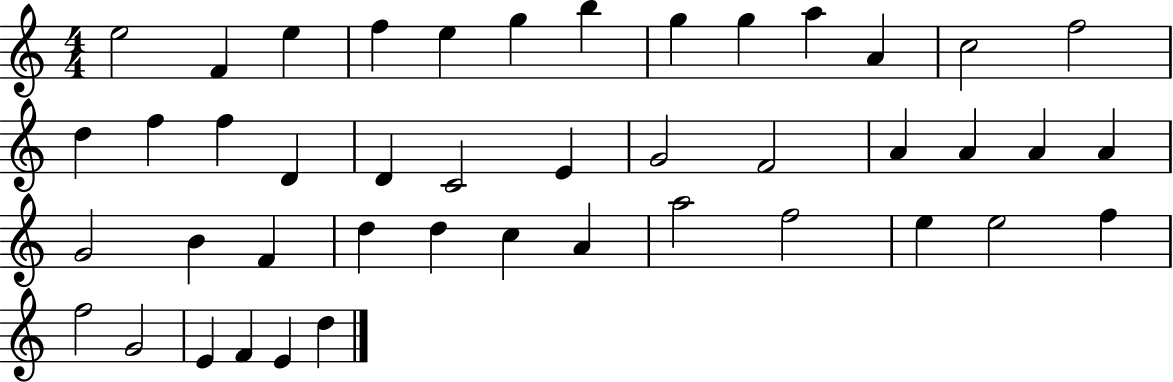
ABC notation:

X:1
T:
M:4/4
L:1/8
K:C
e4 F2 e2 | f2 e2 g2 b2 | g2 g2 a2 A2 | c4 f4 |
d2 f2 f2 D2 | D2 C4 E2 | G4 F4 | A2 A2 A2 A2 |
G4 B2 F2 | d2 d2 c2 A2 | a4 f4 | e2 e4 f2 |
f4 G4 | E2 F2 E2 d2 |]